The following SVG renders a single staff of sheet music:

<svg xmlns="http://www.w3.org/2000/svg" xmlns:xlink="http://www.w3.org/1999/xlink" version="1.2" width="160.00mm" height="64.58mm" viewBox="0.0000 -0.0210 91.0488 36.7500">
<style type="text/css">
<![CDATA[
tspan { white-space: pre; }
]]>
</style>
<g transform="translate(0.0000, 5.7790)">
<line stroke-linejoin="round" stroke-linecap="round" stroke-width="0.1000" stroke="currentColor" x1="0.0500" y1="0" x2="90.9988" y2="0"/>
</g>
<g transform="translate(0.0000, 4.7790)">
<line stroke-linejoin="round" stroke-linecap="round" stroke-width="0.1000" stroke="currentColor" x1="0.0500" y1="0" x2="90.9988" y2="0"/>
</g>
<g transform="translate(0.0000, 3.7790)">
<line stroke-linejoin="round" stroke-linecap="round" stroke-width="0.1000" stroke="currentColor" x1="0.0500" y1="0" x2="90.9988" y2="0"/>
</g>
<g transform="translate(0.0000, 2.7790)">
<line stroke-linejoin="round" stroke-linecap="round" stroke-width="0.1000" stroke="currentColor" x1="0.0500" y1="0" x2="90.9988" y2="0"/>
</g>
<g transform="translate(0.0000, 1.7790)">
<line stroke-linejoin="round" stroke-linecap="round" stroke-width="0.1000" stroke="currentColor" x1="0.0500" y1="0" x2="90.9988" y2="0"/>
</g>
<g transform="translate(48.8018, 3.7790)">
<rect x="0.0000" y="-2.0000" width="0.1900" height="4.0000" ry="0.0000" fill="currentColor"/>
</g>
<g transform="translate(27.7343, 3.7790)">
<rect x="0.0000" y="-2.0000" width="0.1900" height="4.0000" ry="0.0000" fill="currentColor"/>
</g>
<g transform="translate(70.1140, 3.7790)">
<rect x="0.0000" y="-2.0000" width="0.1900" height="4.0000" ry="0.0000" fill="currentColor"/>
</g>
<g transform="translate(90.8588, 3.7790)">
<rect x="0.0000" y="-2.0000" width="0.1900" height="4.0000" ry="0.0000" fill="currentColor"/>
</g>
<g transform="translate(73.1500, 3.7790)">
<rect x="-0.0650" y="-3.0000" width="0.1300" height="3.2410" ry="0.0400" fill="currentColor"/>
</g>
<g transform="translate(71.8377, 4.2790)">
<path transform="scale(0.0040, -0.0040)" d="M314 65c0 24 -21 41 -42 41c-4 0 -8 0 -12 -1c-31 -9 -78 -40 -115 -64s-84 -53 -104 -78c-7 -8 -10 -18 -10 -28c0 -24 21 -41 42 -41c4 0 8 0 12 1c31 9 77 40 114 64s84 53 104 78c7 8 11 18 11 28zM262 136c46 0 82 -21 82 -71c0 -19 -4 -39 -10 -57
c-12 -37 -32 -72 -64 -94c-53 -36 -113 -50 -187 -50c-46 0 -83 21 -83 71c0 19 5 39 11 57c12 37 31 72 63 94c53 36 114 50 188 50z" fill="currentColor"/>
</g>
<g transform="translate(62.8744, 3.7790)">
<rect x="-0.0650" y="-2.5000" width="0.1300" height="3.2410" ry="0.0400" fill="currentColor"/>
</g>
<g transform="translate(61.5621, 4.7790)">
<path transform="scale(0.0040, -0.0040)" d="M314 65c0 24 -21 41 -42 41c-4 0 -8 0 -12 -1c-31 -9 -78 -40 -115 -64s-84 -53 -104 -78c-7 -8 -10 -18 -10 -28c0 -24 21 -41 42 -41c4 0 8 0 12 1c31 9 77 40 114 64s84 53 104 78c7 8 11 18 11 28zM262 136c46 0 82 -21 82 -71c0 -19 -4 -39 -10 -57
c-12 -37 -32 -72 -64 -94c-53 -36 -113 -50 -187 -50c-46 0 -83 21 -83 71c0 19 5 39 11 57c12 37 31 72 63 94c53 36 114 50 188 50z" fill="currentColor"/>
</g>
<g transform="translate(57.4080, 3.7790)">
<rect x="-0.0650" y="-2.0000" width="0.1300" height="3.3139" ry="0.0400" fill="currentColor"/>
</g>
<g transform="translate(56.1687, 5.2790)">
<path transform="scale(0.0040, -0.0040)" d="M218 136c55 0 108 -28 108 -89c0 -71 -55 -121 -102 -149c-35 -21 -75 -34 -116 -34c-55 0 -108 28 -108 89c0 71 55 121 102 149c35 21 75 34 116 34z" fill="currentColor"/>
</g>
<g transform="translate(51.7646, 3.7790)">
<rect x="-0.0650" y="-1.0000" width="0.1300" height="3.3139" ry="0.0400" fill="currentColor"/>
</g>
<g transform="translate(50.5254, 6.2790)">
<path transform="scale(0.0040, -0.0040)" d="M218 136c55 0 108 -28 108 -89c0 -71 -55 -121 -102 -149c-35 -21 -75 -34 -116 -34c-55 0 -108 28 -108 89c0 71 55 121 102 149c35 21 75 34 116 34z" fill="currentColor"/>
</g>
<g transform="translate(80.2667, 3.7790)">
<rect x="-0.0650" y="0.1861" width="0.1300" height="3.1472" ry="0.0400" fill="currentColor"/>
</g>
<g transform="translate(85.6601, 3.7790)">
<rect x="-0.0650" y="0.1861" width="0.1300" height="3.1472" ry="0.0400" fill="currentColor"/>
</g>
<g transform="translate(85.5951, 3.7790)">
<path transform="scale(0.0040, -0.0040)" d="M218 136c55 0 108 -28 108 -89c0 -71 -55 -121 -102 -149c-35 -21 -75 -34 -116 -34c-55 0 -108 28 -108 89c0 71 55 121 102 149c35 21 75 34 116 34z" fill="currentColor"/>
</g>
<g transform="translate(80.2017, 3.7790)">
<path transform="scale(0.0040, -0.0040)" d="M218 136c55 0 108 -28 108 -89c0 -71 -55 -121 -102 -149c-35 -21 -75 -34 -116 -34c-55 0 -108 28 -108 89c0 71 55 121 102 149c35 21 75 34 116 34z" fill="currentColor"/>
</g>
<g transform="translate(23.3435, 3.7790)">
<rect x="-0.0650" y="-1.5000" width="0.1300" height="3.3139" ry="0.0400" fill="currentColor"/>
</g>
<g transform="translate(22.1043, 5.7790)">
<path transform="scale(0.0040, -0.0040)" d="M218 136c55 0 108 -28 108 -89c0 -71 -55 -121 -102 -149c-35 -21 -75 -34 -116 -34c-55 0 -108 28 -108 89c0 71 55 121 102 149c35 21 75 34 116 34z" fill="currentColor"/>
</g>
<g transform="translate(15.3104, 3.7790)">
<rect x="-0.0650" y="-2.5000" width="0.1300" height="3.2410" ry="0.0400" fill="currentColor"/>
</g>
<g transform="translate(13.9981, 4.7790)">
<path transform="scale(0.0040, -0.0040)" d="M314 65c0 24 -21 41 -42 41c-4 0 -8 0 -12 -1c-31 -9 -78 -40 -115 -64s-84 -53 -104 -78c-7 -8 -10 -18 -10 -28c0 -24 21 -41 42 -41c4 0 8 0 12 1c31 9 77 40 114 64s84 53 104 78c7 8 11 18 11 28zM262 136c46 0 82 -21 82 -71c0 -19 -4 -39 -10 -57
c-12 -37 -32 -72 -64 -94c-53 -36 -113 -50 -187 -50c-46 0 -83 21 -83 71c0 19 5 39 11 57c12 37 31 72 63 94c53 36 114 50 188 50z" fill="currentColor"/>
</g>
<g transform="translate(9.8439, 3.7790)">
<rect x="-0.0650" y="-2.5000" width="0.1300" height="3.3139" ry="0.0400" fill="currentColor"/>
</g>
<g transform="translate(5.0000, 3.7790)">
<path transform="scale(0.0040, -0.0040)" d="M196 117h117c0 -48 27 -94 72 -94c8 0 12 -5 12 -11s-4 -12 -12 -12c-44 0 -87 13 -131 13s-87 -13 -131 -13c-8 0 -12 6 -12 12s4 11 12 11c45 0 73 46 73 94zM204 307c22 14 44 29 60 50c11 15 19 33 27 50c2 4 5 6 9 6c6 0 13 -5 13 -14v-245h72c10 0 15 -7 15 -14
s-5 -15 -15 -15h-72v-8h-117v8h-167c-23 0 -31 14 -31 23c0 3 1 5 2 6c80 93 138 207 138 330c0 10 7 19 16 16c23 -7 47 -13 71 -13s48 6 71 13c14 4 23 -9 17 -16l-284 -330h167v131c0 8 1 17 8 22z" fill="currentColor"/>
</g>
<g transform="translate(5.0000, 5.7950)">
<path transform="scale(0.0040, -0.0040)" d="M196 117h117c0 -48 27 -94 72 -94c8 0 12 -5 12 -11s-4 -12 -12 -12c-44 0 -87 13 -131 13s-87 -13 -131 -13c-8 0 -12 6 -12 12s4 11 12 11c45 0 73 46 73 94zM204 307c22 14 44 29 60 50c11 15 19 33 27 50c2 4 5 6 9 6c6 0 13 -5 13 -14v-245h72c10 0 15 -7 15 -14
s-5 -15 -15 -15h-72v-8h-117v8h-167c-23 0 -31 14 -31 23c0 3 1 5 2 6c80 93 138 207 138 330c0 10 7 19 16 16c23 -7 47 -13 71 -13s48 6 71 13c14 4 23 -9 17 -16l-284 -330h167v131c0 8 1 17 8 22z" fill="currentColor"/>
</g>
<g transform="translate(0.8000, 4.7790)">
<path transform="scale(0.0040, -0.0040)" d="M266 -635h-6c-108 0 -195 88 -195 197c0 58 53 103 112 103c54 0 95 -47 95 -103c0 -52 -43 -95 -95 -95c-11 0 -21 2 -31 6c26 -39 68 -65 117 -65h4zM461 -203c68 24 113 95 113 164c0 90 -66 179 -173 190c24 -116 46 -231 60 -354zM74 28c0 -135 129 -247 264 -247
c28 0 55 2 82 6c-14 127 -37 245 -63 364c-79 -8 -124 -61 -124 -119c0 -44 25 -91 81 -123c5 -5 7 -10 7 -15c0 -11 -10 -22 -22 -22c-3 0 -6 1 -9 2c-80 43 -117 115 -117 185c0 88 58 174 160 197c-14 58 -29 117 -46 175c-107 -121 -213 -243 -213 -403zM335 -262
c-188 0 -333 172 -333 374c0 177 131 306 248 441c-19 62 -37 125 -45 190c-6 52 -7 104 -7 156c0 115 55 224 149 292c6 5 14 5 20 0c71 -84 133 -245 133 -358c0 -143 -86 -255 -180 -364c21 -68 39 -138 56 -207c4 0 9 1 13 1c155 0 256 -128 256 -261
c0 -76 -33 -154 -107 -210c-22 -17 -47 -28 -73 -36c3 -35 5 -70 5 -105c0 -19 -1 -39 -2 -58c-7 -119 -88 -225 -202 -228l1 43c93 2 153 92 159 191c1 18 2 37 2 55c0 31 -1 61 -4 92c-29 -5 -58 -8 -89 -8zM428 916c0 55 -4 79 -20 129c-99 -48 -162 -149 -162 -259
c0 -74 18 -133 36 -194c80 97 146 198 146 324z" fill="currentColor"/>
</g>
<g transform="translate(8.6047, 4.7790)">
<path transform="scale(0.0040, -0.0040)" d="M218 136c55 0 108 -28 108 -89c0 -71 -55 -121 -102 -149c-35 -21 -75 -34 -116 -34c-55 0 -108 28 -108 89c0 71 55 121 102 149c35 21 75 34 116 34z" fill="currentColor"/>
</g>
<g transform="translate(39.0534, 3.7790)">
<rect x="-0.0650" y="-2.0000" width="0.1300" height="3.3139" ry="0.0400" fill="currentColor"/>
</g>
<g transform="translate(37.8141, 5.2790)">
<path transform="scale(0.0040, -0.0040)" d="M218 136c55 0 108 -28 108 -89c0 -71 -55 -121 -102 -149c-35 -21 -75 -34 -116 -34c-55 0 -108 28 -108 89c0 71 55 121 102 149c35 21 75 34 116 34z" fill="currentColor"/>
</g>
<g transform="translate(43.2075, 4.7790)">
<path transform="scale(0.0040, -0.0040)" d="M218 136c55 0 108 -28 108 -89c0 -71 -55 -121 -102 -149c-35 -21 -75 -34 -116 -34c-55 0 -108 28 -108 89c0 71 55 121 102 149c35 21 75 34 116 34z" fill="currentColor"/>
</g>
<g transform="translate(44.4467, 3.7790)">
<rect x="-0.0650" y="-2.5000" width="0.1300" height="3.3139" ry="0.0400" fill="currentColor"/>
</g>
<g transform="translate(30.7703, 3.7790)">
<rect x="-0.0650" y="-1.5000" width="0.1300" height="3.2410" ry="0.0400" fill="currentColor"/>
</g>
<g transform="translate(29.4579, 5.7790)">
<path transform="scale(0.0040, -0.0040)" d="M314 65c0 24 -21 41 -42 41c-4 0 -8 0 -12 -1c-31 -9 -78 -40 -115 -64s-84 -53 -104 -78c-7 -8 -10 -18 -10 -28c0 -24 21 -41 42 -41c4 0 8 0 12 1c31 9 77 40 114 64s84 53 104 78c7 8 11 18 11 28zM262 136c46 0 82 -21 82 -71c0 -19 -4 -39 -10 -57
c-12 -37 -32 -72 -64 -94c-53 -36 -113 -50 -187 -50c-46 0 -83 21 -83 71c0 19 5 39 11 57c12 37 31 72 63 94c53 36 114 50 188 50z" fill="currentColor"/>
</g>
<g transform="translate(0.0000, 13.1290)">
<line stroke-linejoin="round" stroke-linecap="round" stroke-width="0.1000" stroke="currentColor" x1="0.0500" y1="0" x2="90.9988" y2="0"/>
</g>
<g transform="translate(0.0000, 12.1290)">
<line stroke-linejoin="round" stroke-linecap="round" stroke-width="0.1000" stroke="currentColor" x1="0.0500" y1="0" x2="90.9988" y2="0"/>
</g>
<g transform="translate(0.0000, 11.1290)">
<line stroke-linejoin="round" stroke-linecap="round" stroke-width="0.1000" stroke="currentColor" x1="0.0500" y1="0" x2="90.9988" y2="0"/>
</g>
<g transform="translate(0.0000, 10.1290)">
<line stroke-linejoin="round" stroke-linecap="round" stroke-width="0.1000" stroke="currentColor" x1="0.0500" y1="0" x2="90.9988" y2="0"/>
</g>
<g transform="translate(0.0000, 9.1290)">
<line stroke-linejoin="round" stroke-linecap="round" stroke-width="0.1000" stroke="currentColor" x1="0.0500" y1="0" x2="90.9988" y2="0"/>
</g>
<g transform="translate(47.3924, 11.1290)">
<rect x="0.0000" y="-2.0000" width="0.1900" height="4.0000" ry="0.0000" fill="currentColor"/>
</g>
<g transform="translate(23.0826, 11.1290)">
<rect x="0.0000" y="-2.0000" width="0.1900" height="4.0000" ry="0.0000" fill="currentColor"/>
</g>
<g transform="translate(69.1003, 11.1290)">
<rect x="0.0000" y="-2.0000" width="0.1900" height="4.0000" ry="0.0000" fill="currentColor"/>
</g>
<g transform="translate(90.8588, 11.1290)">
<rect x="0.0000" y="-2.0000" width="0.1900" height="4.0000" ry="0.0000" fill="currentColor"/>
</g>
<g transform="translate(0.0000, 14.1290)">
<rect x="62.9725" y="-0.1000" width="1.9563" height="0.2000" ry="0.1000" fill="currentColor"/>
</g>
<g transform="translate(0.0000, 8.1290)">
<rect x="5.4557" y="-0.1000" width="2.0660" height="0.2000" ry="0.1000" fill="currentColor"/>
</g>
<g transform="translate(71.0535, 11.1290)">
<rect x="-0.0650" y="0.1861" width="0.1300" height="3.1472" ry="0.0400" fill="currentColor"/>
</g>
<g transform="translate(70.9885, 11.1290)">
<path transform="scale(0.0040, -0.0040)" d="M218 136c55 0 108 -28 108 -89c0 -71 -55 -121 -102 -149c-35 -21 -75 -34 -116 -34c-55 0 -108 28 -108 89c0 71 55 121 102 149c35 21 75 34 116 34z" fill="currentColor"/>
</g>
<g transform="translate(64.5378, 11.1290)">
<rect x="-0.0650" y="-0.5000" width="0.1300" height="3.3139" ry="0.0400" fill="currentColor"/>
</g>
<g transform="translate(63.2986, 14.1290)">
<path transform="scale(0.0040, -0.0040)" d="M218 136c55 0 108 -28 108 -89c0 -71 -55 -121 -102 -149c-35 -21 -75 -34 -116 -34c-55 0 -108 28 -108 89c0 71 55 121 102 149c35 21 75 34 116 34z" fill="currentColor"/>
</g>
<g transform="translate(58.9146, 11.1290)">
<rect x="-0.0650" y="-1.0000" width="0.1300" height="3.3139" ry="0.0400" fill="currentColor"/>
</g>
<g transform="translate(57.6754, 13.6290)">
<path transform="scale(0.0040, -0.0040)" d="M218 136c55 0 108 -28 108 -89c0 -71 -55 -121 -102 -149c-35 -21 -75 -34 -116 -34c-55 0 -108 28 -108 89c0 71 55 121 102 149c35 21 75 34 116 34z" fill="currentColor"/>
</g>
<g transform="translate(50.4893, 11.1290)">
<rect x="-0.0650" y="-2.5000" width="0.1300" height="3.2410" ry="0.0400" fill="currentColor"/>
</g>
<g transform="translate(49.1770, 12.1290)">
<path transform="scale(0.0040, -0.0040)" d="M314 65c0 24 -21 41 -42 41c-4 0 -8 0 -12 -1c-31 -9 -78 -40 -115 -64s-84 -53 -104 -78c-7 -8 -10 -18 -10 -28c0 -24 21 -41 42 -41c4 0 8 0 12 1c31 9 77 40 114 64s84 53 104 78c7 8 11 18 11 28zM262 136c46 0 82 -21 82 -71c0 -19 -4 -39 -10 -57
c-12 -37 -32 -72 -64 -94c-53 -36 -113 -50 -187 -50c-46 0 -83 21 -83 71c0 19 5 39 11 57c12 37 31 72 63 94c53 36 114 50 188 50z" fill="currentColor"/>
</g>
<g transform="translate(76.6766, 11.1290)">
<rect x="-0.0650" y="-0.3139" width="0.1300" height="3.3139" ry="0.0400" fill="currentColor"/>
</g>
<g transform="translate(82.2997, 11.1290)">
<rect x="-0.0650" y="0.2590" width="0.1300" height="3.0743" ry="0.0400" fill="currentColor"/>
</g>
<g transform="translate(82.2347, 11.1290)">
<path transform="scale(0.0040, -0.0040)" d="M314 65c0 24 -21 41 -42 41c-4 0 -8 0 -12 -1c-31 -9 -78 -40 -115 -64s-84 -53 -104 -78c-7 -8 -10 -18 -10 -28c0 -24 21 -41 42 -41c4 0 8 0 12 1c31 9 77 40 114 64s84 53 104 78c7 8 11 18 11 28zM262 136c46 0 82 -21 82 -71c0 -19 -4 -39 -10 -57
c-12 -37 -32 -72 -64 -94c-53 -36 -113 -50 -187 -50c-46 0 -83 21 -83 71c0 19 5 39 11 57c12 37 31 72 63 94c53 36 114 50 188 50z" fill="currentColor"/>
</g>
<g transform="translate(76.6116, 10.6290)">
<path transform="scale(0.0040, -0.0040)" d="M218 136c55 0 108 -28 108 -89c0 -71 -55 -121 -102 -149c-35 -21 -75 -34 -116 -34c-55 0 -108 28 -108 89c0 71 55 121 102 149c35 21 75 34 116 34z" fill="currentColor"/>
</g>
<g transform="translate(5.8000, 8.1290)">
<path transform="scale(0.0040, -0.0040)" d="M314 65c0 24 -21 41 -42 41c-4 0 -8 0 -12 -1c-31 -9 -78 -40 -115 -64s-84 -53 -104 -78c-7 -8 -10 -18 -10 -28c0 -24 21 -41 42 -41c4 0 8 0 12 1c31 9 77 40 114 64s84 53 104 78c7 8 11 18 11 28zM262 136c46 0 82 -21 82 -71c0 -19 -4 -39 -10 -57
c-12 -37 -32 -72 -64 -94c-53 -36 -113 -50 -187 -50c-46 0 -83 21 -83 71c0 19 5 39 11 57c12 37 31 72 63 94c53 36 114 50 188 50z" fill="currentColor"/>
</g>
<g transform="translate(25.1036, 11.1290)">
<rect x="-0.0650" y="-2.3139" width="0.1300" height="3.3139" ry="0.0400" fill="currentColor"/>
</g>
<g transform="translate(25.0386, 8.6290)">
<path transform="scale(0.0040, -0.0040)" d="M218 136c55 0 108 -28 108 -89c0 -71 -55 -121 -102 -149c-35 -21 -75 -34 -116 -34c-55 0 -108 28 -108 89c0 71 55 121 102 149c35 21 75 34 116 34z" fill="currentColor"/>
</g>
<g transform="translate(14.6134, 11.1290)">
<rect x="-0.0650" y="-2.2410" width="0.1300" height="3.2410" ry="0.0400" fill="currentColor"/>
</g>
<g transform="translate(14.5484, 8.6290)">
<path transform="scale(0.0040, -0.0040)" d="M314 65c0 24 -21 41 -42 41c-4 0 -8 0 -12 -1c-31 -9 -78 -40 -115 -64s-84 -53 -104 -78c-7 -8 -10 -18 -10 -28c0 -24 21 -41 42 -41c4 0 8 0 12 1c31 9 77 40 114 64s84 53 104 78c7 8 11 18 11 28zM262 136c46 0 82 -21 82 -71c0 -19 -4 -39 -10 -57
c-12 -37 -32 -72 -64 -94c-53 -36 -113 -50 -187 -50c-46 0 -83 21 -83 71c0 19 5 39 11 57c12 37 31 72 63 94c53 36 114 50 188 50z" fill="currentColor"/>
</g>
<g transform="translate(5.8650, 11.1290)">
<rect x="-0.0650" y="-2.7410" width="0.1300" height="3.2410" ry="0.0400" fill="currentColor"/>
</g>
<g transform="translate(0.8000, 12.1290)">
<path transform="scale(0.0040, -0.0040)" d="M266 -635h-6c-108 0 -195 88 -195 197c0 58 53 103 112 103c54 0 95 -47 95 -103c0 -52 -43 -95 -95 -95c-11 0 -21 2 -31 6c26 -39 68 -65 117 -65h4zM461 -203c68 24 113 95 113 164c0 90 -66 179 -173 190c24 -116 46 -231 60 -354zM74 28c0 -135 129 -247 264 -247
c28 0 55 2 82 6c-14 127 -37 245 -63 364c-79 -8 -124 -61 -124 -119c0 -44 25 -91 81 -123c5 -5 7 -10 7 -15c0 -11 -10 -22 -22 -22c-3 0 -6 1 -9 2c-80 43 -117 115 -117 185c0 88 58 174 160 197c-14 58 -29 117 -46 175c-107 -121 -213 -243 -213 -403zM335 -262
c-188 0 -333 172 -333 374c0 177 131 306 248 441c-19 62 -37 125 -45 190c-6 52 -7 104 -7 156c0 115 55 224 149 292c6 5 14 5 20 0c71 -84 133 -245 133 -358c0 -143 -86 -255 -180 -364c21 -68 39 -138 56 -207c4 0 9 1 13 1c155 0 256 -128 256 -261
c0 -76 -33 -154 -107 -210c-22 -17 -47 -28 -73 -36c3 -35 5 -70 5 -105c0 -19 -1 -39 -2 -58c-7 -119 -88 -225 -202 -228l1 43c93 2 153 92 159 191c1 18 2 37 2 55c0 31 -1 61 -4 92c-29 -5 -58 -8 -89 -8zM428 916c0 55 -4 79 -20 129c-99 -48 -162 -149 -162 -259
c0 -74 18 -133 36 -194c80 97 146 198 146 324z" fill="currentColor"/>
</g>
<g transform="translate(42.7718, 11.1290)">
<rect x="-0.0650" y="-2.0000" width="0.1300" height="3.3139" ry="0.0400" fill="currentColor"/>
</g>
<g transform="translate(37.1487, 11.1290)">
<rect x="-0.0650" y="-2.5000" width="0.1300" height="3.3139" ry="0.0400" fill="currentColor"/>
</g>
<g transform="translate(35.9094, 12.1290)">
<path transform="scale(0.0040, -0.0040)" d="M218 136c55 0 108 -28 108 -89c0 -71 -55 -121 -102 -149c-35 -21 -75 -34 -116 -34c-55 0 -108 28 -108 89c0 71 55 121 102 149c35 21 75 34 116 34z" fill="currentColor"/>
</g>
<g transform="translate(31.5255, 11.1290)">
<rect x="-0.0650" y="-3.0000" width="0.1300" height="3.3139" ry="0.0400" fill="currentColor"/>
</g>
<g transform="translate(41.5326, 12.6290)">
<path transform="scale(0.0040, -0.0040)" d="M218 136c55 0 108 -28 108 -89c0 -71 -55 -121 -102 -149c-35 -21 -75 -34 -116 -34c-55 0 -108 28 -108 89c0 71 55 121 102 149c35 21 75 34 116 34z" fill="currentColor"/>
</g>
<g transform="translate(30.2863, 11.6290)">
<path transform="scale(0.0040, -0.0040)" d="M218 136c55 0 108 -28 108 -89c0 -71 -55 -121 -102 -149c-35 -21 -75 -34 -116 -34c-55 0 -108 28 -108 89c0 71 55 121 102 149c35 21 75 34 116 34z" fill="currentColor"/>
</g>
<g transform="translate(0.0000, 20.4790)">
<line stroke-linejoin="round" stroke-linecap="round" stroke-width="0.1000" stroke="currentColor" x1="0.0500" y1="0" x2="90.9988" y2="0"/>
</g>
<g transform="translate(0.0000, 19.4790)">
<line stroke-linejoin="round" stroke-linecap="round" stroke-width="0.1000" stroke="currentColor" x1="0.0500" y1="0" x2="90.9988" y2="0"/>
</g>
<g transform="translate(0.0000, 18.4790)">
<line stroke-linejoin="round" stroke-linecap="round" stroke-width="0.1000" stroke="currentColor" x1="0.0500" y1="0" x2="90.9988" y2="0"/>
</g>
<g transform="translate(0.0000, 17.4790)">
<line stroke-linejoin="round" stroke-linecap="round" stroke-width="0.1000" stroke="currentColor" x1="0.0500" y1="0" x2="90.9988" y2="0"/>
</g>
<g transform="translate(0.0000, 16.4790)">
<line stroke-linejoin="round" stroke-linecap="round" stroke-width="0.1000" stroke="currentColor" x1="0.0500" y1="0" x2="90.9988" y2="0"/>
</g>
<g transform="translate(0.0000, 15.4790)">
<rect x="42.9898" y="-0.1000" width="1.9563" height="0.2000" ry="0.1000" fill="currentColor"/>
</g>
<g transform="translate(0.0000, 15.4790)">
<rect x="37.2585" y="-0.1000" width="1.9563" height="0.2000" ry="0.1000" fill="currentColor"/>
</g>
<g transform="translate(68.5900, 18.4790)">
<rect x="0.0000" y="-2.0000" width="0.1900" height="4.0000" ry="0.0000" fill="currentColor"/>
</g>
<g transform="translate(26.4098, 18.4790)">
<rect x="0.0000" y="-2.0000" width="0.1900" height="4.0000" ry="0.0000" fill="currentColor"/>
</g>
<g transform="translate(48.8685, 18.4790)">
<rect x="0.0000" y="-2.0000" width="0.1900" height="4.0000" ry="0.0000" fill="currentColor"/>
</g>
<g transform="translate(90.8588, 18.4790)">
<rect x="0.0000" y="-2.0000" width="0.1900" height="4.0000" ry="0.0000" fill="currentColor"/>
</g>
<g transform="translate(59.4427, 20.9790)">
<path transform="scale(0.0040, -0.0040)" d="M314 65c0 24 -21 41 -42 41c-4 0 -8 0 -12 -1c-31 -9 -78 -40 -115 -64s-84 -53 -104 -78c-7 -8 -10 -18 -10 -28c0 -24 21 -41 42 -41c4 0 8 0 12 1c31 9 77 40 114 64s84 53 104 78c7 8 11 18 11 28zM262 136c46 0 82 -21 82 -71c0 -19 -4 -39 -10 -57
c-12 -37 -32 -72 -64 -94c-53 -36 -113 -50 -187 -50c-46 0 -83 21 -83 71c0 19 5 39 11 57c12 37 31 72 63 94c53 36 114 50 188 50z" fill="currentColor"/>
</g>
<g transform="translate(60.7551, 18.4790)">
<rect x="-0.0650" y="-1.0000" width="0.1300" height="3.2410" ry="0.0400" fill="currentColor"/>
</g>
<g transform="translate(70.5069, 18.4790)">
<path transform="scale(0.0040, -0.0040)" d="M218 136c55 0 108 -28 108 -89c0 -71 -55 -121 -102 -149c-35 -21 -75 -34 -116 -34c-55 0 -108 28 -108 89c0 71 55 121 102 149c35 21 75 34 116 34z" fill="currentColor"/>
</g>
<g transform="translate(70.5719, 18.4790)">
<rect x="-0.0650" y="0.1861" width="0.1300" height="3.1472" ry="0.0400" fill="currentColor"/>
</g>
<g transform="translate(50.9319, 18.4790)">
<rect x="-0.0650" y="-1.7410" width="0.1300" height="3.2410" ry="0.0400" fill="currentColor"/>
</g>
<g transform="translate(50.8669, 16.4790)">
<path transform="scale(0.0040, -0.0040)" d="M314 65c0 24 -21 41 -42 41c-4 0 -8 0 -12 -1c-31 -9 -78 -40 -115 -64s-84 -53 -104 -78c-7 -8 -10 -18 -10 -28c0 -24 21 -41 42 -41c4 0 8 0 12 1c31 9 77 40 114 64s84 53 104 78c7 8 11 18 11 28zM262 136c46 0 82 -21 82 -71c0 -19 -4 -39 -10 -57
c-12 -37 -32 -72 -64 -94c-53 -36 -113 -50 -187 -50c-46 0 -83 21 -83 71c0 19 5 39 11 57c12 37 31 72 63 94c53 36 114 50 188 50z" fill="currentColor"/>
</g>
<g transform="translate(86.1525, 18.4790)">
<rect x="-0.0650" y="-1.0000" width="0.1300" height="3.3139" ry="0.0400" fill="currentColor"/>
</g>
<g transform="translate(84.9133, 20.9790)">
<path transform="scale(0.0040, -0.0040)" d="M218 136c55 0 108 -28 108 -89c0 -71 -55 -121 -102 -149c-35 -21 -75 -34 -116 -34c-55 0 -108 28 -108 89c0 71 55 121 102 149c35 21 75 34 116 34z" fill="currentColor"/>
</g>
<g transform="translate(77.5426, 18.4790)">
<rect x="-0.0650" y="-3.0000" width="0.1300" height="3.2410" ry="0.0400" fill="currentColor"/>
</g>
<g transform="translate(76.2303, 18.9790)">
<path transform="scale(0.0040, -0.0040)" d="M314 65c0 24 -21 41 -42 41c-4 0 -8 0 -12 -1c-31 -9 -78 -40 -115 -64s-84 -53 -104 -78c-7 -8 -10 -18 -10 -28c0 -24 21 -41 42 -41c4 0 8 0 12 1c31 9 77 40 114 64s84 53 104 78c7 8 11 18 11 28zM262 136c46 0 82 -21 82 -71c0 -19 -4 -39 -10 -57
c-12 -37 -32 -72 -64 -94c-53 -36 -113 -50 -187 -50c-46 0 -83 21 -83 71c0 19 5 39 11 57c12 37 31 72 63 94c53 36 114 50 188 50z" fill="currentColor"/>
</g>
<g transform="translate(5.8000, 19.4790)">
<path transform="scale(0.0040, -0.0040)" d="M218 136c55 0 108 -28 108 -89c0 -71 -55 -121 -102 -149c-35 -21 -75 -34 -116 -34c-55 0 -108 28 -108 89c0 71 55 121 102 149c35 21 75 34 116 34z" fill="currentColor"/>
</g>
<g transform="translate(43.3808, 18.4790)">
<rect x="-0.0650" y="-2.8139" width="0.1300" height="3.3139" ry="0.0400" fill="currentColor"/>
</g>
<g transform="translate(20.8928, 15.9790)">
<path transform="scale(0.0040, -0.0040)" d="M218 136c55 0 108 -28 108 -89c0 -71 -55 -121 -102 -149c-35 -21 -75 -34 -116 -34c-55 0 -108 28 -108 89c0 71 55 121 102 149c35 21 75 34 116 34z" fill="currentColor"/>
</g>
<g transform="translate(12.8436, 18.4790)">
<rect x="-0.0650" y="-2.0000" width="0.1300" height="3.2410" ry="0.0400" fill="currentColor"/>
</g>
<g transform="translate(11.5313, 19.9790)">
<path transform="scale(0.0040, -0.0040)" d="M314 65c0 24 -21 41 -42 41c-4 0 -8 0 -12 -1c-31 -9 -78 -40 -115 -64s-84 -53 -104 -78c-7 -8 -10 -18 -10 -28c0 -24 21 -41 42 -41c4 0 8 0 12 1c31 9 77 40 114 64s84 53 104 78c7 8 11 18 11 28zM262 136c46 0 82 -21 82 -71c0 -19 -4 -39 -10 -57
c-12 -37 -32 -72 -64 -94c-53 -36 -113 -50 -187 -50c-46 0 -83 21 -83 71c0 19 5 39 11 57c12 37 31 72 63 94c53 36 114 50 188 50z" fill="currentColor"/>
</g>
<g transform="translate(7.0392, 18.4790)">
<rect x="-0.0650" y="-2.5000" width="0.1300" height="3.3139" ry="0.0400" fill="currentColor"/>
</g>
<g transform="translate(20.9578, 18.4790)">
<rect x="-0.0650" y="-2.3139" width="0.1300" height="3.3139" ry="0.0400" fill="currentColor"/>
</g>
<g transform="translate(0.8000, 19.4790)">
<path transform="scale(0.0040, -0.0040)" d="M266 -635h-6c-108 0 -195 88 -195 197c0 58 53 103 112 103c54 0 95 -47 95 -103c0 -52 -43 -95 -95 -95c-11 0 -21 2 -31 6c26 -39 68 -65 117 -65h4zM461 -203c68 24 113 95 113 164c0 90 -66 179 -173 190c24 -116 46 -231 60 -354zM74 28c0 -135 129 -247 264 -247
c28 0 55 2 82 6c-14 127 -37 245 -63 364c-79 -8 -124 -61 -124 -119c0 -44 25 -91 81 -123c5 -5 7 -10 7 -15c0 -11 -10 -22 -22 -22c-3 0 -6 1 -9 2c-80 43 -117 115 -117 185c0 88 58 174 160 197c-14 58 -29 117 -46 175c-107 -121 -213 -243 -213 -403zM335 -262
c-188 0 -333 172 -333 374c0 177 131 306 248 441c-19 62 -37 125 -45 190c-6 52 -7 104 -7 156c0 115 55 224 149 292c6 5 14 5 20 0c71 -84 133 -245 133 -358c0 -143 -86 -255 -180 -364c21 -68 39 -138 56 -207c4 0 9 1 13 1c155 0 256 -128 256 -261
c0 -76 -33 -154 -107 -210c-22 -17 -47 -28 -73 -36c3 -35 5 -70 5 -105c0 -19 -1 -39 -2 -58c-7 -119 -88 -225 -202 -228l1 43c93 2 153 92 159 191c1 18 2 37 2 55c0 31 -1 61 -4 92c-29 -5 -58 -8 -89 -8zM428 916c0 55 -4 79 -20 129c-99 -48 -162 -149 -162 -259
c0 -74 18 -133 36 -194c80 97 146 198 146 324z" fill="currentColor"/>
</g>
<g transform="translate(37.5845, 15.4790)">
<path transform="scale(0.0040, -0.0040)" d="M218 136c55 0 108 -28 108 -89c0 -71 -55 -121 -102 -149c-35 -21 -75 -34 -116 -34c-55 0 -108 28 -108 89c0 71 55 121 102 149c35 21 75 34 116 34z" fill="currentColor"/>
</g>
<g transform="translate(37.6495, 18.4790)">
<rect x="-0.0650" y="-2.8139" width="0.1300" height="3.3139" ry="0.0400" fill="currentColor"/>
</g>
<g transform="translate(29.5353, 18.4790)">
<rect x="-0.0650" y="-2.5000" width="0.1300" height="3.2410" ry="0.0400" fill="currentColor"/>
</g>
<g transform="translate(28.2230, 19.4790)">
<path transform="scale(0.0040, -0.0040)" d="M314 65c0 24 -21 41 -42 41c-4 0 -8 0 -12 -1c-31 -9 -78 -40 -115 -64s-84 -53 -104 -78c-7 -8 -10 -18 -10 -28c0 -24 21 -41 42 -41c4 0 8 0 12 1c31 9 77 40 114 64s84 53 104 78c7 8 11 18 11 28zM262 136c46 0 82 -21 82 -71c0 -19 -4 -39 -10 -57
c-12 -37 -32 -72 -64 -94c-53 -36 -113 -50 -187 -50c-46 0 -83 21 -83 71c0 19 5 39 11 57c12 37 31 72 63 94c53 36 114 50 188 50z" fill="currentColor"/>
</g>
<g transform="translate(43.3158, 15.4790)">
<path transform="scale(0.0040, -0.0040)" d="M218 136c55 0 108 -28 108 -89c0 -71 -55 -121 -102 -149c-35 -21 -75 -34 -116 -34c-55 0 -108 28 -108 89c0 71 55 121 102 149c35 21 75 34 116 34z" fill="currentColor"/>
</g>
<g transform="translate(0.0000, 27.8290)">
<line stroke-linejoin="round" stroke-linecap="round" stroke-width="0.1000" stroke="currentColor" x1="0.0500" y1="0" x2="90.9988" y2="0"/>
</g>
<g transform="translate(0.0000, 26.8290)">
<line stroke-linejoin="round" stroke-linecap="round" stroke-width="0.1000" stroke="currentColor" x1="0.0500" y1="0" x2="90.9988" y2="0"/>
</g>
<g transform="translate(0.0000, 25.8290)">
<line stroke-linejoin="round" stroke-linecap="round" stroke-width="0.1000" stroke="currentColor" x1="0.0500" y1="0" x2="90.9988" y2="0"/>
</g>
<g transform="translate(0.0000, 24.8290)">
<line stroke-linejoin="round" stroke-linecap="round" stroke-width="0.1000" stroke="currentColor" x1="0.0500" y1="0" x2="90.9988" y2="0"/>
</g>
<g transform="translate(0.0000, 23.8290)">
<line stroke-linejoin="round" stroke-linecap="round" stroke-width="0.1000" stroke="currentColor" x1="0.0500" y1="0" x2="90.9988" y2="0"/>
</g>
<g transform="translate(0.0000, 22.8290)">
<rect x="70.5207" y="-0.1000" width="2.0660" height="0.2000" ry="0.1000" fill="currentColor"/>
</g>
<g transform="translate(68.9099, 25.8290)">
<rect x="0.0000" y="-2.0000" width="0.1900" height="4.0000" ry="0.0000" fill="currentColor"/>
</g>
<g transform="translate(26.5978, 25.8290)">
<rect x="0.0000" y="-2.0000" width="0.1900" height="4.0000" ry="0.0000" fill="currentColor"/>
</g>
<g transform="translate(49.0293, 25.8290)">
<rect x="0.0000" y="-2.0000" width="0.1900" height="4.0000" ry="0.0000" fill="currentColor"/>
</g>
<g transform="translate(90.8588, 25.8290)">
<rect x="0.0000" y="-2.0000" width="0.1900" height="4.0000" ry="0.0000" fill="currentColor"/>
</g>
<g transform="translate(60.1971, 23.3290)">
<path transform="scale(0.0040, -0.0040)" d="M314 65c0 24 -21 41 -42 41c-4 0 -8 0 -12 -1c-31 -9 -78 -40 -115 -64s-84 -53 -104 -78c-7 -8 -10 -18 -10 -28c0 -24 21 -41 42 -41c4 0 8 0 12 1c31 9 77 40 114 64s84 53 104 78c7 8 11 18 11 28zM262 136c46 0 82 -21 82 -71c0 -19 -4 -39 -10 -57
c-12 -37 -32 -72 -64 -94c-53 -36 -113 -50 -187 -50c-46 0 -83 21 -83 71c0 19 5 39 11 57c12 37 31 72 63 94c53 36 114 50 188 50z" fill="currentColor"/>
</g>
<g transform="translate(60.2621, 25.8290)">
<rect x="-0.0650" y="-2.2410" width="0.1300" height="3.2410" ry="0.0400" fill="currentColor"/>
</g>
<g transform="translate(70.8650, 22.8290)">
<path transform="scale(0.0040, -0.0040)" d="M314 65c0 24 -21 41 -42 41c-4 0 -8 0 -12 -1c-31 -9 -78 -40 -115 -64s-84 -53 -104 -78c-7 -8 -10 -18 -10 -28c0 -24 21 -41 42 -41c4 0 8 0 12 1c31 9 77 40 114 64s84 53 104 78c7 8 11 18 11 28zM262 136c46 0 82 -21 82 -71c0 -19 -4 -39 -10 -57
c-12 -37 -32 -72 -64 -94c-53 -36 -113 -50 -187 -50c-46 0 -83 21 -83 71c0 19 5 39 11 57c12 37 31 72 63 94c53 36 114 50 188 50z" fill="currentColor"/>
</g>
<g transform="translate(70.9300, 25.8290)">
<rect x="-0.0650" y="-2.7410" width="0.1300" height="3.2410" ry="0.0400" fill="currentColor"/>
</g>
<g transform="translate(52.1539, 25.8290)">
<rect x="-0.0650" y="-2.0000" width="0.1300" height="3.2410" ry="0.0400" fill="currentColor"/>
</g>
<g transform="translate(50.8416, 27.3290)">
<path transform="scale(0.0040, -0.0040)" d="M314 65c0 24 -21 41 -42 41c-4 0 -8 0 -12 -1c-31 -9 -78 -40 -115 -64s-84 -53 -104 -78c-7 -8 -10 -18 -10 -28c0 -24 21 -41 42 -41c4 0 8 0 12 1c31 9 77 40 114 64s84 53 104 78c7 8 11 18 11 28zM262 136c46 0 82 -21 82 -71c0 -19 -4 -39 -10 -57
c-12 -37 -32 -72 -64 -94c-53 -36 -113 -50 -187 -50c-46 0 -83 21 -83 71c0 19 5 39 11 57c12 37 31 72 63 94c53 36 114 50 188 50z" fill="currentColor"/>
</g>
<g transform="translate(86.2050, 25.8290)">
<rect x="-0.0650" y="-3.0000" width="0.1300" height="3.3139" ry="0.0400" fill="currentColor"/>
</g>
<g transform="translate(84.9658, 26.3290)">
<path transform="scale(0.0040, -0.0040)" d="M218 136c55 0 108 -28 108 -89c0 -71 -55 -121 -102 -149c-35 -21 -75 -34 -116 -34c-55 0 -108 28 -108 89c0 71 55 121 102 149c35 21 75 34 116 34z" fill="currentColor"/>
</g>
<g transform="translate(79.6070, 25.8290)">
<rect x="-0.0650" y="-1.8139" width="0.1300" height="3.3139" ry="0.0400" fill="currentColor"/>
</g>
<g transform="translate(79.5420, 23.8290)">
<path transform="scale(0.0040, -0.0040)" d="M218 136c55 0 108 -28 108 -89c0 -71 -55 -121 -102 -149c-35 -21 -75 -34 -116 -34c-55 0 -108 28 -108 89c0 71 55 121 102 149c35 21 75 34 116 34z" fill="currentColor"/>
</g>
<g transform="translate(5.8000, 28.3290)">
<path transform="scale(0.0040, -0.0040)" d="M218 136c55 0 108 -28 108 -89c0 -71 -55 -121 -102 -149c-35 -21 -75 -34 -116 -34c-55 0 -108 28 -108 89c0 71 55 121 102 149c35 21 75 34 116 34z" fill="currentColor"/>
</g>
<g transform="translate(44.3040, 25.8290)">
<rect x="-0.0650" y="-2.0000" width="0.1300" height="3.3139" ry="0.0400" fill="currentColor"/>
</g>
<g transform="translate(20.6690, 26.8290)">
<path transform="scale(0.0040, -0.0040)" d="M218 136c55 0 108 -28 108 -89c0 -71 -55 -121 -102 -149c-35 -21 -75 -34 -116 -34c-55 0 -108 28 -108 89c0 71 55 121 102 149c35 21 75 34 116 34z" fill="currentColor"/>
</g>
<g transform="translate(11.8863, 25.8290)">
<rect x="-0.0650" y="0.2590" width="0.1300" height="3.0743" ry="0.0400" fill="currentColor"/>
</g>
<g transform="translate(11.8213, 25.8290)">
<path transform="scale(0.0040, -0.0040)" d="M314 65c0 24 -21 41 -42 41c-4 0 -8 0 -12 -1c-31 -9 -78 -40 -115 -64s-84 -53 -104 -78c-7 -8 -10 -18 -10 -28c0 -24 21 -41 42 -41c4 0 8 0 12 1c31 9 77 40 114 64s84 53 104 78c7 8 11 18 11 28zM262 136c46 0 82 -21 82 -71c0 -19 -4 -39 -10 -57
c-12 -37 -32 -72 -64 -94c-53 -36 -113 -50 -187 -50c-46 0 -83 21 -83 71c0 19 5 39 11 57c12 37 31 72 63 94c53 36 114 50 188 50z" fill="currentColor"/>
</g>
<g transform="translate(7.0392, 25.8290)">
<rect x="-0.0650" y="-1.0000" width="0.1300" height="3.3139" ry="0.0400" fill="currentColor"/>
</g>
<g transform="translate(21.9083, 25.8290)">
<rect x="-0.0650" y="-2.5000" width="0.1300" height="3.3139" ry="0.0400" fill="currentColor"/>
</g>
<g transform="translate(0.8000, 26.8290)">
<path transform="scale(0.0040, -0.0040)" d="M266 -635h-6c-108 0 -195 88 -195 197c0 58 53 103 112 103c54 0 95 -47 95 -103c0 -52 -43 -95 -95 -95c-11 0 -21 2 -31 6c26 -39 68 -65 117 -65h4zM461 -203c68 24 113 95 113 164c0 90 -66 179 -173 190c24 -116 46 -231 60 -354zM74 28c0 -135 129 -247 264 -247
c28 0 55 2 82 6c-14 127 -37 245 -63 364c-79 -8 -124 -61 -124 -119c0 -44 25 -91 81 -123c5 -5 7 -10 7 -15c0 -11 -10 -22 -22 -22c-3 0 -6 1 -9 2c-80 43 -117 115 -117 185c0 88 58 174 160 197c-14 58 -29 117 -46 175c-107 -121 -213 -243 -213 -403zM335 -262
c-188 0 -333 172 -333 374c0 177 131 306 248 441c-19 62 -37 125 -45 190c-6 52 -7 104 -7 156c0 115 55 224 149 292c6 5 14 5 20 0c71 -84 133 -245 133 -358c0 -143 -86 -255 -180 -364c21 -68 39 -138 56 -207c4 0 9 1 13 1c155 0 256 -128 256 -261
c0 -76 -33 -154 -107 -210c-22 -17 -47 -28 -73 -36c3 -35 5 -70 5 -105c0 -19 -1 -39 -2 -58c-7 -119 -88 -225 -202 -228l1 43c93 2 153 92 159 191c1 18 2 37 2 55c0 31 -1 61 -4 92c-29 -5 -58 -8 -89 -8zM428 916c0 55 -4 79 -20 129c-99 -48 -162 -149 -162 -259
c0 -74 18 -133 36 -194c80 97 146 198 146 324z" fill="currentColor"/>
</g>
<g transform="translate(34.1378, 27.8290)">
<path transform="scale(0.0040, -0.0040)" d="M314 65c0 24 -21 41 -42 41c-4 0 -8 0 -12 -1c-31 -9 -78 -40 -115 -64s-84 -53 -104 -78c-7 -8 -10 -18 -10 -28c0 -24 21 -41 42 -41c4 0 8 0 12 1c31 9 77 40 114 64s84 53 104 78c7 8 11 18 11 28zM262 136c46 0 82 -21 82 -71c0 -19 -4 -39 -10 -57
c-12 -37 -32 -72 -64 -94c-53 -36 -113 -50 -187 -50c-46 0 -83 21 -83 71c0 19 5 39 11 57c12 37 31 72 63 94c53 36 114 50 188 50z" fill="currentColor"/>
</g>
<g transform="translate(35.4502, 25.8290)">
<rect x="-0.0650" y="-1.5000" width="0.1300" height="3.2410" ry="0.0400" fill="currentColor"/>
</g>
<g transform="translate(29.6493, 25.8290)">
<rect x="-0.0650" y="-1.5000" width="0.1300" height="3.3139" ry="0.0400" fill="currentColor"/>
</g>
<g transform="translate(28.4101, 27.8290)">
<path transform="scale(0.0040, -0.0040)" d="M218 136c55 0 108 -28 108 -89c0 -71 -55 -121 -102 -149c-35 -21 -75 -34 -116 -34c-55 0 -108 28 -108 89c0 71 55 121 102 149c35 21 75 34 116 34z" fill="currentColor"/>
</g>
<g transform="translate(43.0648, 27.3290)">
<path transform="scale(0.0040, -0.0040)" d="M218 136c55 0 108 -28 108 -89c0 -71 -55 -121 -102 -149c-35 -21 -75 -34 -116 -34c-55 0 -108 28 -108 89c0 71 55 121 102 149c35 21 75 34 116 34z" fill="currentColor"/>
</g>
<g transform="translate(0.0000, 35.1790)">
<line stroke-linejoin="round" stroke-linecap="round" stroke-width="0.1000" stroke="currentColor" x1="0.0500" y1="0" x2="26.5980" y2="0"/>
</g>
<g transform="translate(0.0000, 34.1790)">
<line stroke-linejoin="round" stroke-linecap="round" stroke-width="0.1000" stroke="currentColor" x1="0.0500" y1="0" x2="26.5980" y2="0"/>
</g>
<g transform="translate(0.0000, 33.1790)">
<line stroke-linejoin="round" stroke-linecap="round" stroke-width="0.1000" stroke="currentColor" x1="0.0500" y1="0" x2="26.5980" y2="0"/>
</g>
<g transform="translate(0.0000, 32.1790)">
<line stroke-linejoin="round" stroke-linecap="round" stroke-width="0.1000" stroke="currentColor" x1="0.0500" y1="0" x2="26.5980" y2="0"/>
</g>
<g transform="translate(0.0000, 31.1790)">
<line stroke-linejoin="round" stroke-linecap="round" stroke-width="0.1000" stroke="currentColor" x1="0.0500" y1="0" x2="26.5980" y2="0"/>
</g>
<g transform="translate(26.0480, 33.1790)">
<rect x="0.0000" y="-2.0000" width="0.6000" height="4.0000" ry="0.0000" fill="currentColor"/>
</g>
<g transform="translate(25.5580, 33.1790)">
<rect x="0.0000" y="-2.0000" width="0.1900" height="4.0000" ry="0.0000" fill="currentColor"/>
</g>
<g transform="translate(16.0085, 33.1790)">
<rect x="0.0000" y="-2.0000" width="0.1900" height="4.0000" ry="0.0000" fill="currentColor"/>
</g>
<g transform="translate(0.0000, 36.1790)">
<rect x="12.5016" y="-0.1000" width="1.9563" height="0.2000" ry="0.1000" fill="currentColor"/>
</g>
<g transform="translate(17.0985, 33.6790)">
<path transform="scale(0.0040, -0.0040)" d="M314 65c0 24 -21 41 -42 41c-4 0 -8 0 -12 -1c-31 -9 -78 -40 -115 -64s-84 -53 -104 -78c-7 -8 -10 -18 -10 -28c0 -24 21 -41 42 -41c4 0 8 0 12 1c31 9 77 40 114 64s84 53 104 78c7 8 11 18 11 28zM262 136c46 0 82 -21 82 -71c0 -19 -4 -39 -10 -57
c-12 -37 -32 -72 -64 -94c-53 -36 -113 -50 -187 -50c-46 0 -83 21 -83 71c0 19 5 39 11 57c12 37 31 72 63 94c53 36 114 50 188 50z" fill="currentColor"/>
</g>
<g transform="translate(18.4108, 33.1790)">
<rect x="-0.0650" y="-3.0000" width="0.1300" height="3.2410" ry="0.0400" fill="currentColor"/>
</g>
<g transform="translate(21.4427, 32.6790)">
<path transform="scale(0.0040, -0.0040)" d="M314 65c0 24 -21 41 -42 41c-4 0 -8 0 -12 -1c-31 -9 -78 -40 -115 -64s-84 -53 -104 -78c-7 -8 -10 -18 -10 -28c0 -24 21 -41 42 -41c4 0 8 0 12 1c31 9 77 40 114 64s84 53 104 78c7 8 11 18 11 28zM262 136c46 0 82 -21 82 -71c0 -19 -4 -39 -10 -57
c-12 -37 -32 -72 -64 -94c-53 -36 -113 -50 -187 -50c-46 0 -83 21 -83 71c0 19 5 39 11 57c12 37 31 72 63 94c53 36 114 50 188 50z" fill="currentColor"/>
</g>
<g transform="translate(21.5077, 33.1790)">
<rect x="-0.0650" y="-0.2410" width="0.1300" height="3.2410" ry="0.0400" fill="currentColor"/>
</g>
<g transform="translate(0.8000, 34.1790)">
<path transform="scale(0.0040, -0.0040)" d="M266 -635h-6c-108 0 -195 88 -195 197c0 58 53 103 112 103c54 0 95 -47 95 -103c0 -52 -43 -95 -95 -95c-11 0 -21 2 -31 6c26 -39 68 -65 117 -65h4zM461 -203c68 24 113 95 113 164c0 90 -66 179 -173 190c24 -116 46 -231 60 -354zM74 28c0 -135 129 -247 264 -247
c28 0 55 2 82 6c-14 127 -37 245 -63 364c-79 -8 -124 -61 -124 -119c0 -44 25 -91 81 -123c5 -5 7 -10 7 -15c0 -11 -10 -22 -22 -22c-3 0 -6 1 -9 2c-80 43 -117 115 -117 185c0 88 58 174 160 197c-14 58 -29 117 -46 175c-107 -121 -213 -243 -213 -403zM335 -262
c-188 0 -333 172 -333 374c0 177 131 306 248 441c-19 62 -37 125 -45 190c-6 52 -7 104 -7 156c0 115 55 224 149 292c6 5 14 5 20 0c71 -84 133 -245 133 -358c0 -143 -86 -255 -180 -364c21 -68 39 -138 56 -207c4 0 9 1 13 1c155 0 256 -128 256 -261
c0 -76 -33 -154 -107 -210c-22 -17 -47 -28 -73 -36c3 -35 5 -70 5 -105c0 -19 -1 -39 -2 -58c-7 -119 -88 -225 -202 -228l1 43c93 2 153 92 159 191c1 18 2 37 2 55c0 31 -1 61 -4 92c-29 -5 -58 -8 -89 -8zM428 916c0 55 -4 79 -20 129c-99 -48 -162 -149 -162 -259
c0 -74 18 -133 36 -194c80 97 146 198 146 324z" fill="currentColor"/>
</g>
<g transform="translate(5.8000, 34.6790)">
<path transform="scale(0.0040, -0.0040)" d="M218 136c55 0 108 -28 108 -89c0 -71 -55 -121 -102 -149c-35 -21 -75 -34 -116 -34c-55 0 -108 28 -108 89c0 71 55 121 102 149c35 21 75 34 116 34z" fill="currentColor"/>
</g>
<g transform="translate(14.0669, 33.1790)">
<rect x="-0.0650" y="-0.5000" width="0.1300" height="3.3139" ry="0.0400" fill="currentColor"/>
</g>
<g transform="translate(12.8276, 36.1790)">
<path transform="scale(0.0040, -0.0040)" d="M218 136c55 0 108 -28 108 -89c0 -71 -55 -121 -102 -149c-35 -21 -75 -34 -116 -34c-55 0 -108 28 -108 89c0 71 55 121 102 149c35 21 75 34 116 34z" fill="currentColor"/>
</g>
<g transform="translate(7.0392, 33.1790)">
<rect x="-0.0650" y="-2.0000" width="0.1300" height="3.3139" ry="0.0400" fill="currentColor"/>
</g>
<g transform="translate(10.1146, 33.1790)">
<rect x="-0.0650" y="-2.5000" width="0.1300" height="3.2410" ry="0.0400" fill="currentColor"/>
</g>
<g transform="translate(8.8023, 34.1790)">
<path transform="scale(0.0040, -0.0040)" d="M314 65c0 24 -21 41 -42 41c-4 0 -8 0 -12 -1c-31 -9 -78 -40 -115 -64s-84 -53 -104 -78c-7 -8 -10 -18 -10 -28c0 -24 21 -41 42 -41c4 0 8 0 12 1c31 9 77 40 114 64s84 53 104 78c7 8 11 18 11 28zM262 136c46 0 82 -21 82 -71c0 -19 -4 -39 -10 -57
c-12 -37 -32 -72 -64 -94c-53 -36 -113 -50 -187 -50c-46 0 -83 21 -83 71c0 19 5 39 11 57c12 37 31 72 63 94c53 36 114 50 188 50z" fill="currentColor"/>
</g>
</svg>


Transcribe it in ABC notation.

X:1
T:
M:4/4
L:1/8
K:C
G2 G4 E2 | E4 F2 G2 | D2 F2 G4 | A4 B2 B2 |
a4 g4 | g2 A2 G2 F2 | G4 D2 C2 | B2 c2 B4 |
G2 F4 g2 | G4 a2 a2 | f4 D4 | B2 A4 D2 |
D2 B4 G2 | E2 E4 F2 | F4 g4 | a4 f2 A2 |
F2 G4 C2 | A4 c4 |]